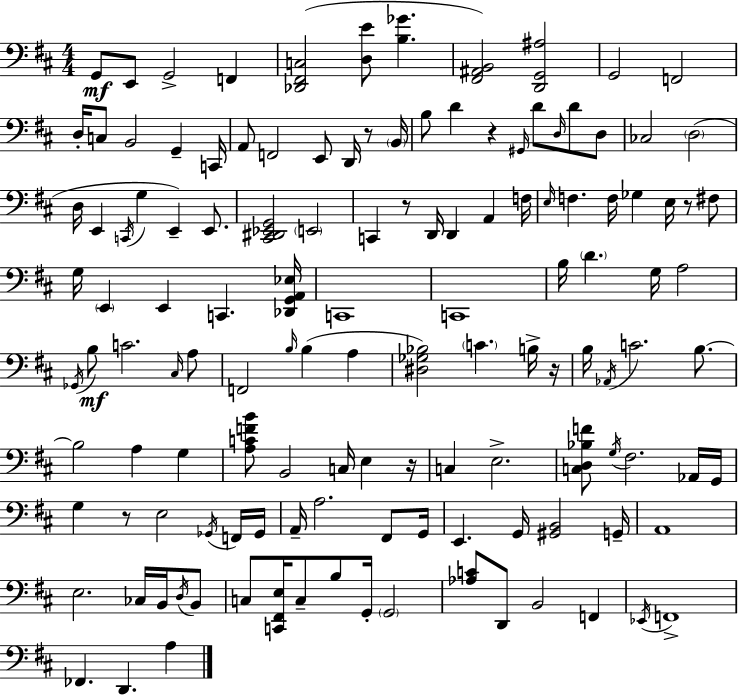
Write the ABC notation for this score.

X:1
T:
M:4/4
L:1/8
K:D clef=bass
!mf!G,, E,, !accent!G,,4 =F,,2 | ([_D,,F,,=C,]4 [=D,E] [B,_G]3 | [F,,^A,,B,,]4) [D,,G,,^A,]4 | G,,4 =F,,4 |
.D,/2 =C, B,,4 !tenuto!G,,2 =C,,/2 | A,, =F,,4 E,, D,,/2 z B,,/2 | B, D2 z2 {^G,,/2} D {D,/2} D D, | _C,4 (D,4 |
D,/2 E,,2 {/=C,,/2} G,2 !tenuto!E,,2) E,,3/2 | [C,,^D,,_E,,G,,]4 =E,,4 | =C,,2 z D,,/2 D,,2 A,,2 =F,/2 | {E,/2} =F,3 =F,/2 _G,2 E,/2 z ^F, |
G,/2 E,,2 E,,2 =C,,3 [_D,,G,,A,,_E,]/2 | =C,,8 | =C,,8 | B,/2 D3 G,/2 A,4 |
{/_G,,/2} !mf!B, =C6 {^C,/2} A, | =F,,4 {B,/2} (B,2 A,2 | [^D,_G,_B,]4) =C3 !accent!=B,/2 z/2 | B,/2 {/_A,,/2} =C6 B,3/2- |
B,4 A,2 G,2 | [A,=C=FB] B,,4 =C,/2 E,2 z/2 | =C,2 !accent!E,6 | [=C,D,_B,=F] {/G,/2} ^F,6 _A,,/2 G,,/2 |
G,2 z E,4 {/_G,,/2} =F,,/2 _G,,/2 | !tenuto!A,,/2 A,6 F,, G,,/2 | E,,3 G,,/2 [^G,,B,,]4 !tenuto!=G,,/2 | A,,8 |
E,6 _C,/2 B,,/2 {/D,/2} B,, | =C, [=C,,F,,E,]/2 !tenuto!=C, B, .G,,/2 G,,4 | [_A,=C] D,, B,,4 =F,,2 | {/_E,,/2} !accent!=F,,8 |
_F,,3 D,,3 A,2 |]